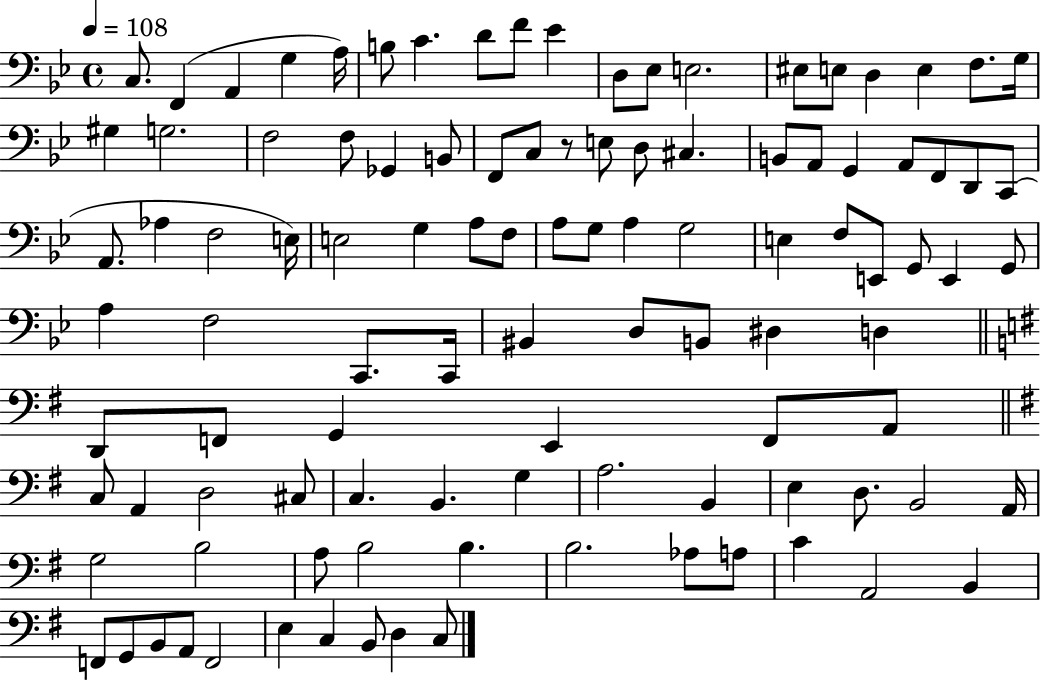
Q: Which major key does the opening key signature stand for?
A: Bb major